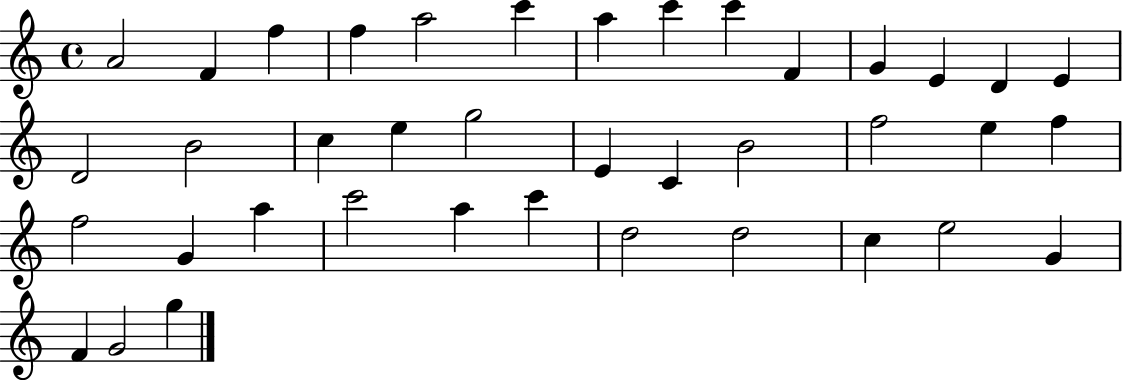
A4/h F4/q F5/q F5/q A5/h C6/q A5/q C6/q C6/q F4/q G4/q E4/q D4/q E4/q D4/h B4/h C5/q E5/q G5/h E4/q C4/q B4/h F5/h E5/q F5/q F5/h G4/q A5/q C6/h A5/q C6/q D5/h D5/h C5/q E5/h G4/q F4/q G4/h G5/q